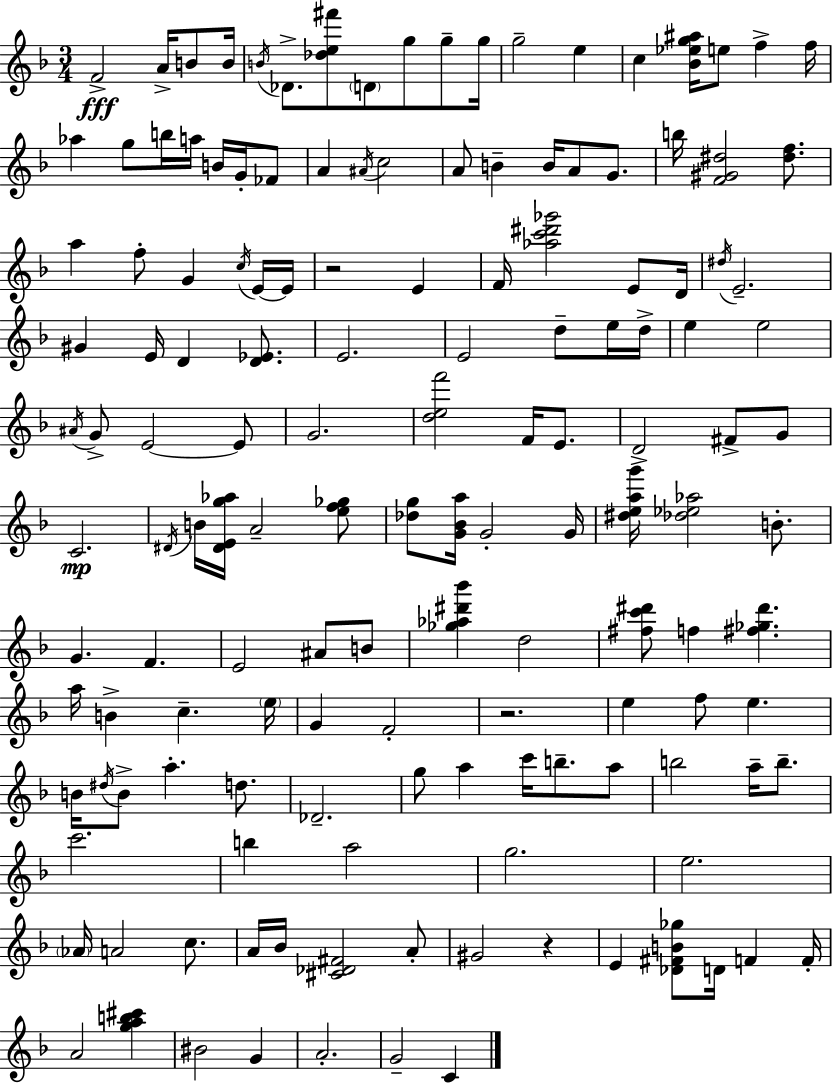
X:1
T:
M:3/4
L:1/8
K:F
!fff!!accent!F4 !accent!A/2 =B =B/2 | {/=B/2} !accent!_D3/2 [_de^f'] =D g !tenuto!g g/2 | !tenuto!g4 e2 | c2 [B_eg^a]/2 =e !accent!f2 f/2 |
_a2 g =b/2 =a/2 =B/2 .G/2 _F | A2 {/^A/2} c4 | A !tenuto!=B2 =B/2 A G3/2 | =b/2 [F^G^d]4 [^df]3/2 |
a2 .f G2 {/c/2} E/2- E/2 | z4 E2 | F/2 [_ac'^d'_g']4 E =D/2 | {/^d/2} !tenuto!E6 |
^G2 E/2 D2 [D_E]3/2 | E6 | E4 !tenuto!d e/2 !accent!d/2 | e2 e4 |
{/^A/2} !accent!G E4- E | G6 | [def']4 F/2 E3/2 | !accent!D4 !accent!^F G |
!mp!C6 | {/^D/2} =B/2 [^DEg_a]/2 !tenuto!=A4 [ef_g] | [_dg] [GBa]/2 .G4 G/2 | [^deag']/2 [_d_e_a]4 .=B3/2 |
G3 F3 | E4 ^A =B | [_g_a^d'b']2 =d4 | [^fc'^d'] =f2 [^f_g^d']3 |
a/2 !accent!=B2 !tenuto!c3 e/2 | G2 .F4 | z6 | e2 f e3 |
=B/2 {/^d/2} !accent!=B .a3 =d3/2 | !tenuto!_D6 | g a2 c'/2 !tenuto!=b3/2 a | =b4 !tenuto!a/2 !tenuto!=b3/2 |
c'6 | =b2 a4 | g6 | e6 |
_A/2 =A4 c3/2 | A/2 B/2 [^C_D^F]4 .A | ^G4 z2 | E2 [_D^F=B_g] =D/2 =F2 .=F/2 |
A4 [ga=b^c']2 | ^B4 G2 | .A6 | !tenuto!G4 C2 |]